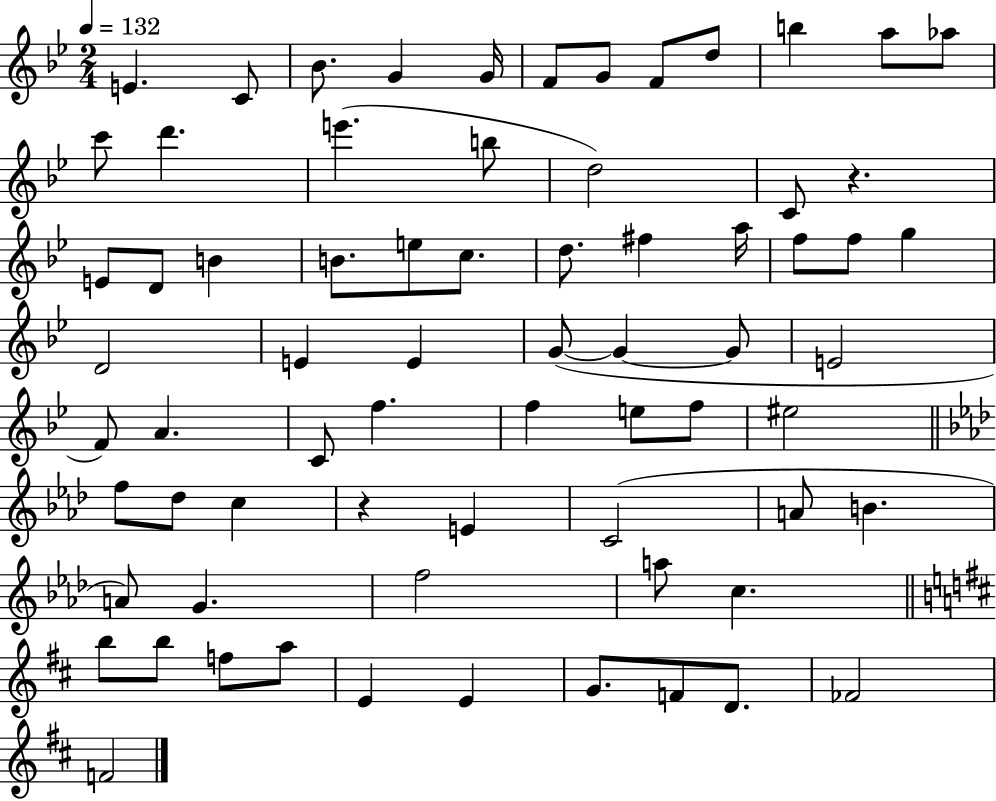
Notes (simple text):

E4/q. C4/e Bb4/e. G4/q G4/s F4/e G4/e F4/e D5/e B5/q A5/e Ab5/e C6/e D6/q. E6/q. B5/e D5/h C4/e R/q. E4/e D4/e B4/q B4/e. E5/e C5/e. D5/e. F#5/q A5/s F5/e F5/e G5/q D4/h E4/q E4/q G4/e G4/q G4/e E4/h F4/e A4/q. C4/e F5/q. F5/q E5/e F5/e E#5/h F5/e Db5/e C5/q R/q E4/q C4/h A4/e B4/q. A4/e G4/q. F5/h A5/e C5/q. B5/e B5/e F5/e A5/e E4/q E4/q G4/e. F4/e D4/e. Fb4/h F4/h